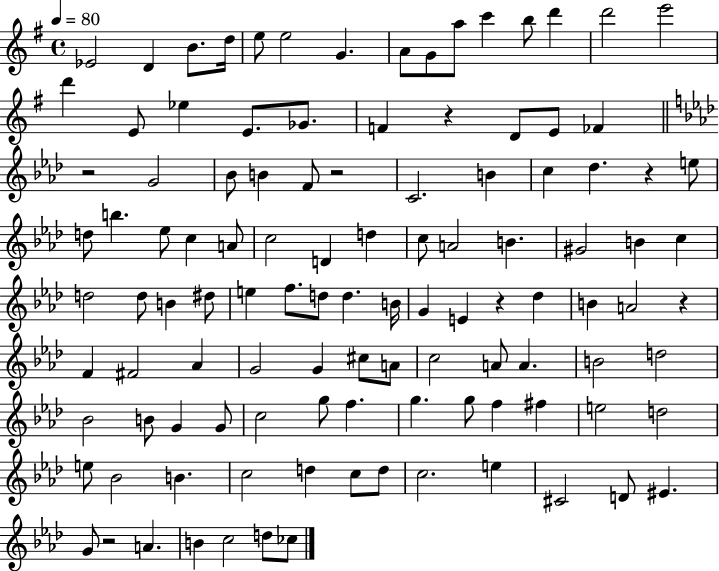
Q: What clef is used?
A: treble